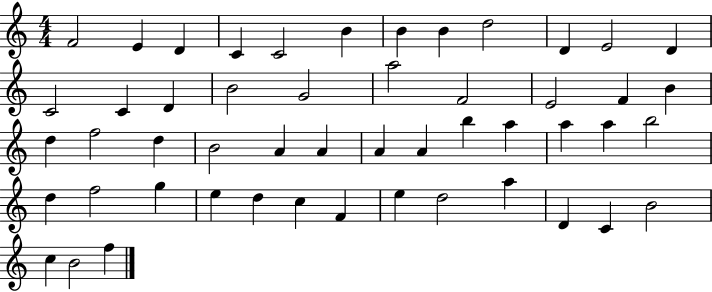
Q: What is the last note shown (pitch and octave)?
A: F5